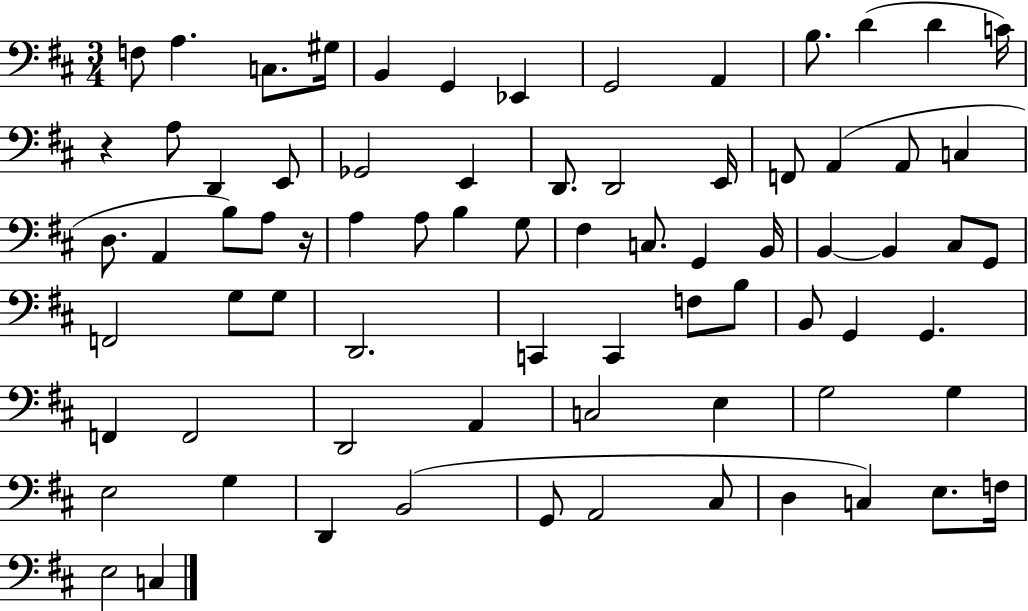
{
  \clef bass
  \numericTimeSignature
  \time 3/4
  \key d \major
  f8 a4. c8. gis16 | b,4 g,4 ees,4 | g,2 a,4 | b8. d'4( d'4 c'16) | \break r4 a8 d,4 e,8 | ges,2 e,4 | d,8. d,2 e,16 | f,8 a,4( a,8 c4 | \break d8. a,4 b8) a8 r16 | a4 a8 b4 g8 | fis4 c8. g,4 b,16 | b,4~ b,4 cis8 g,8 | \break f,2 g8 g8 | d,2. | c,4 c,4 f8 b8 | b,8 g,4 g,4. | \break f,4 f,2 | d,2 a,4 | c2 e4 | g2 g4 | \break e2 g4 | d,4 b,2( | g,8 a,2 cis8 | d4 c4) e8. f16 | \break e2 c4 | \bar "|."
}